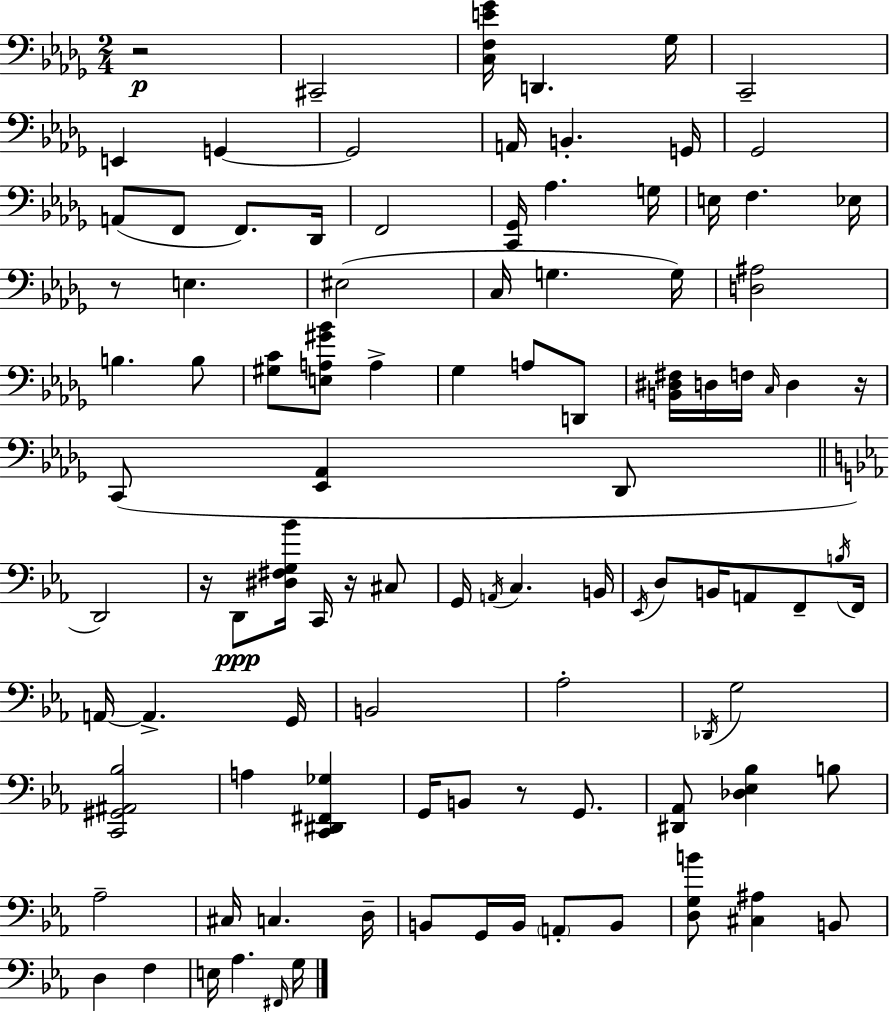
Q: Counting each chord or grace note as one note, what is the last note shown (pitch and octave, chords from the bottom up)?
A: G3